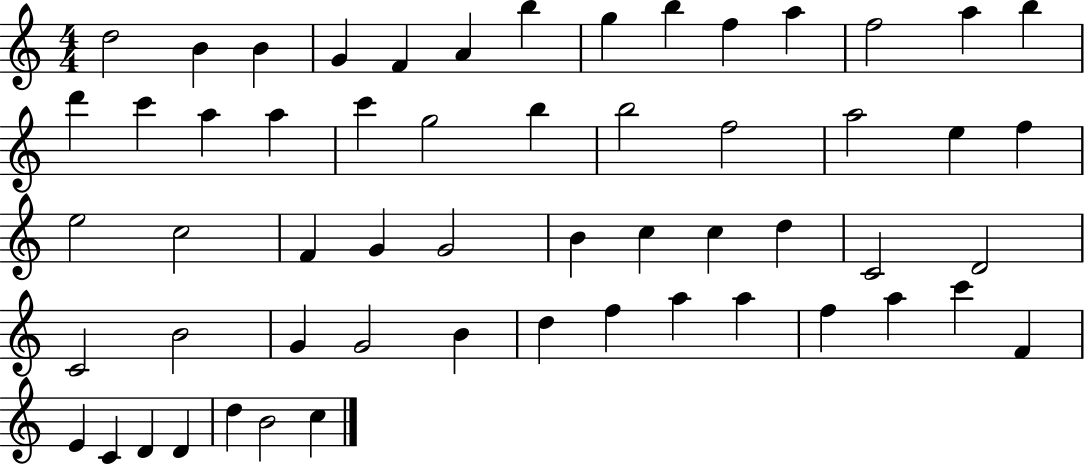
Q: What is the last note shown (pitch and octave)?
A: C5